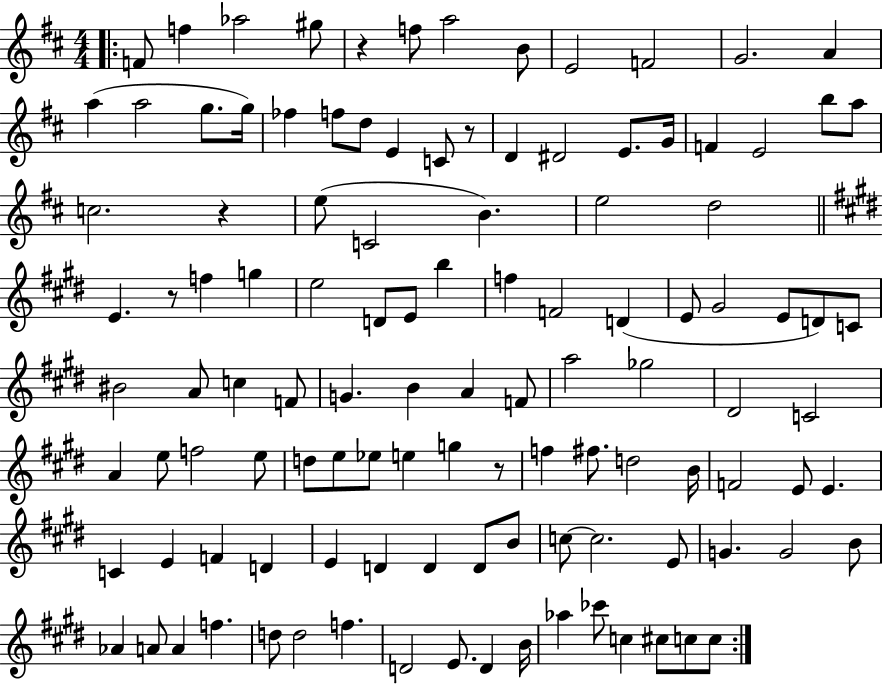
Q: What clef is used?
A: treble